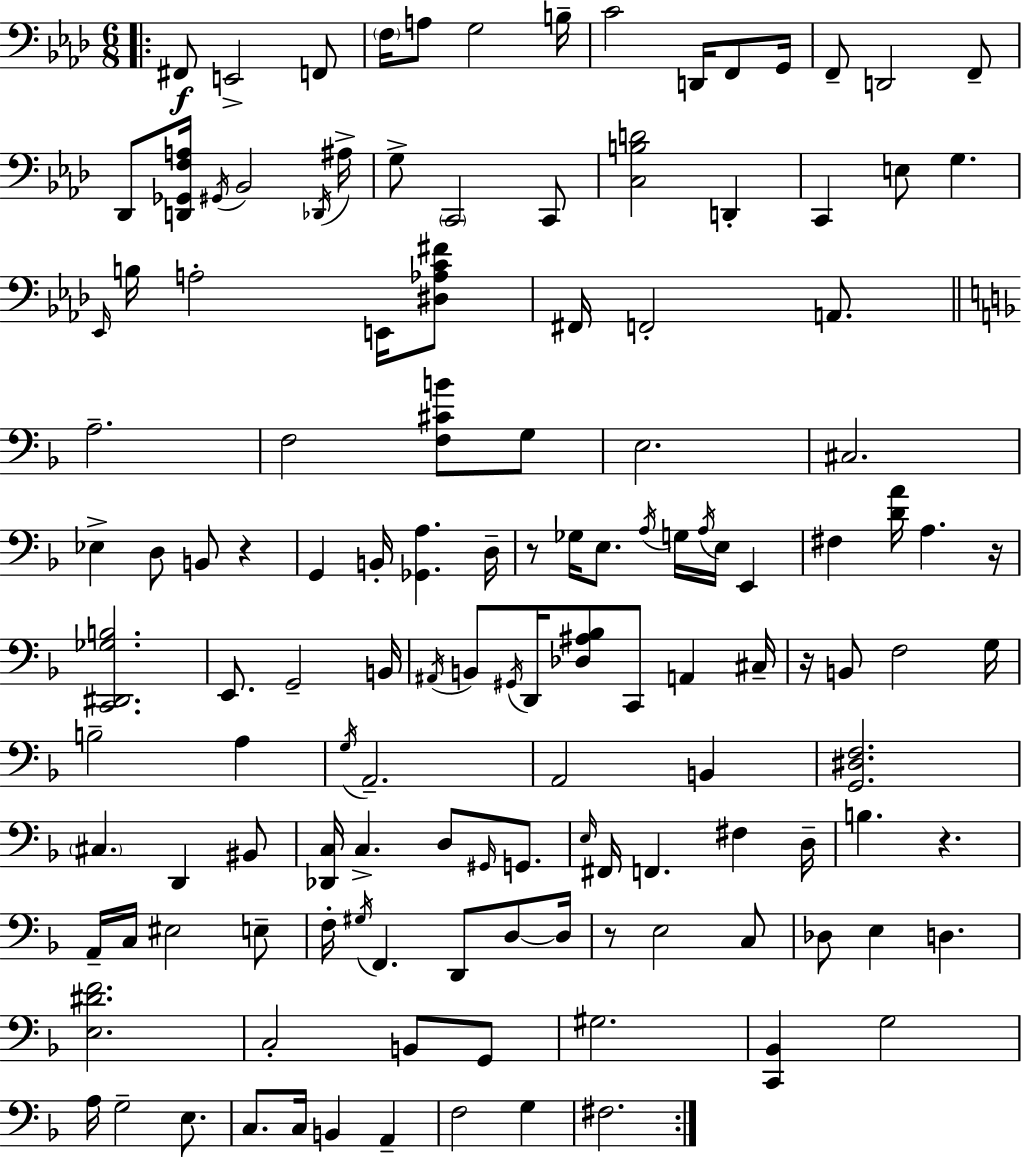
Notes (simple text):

F#2/e E2/h F2/e F3/s A3/e G3/h B3/s C4/h D2/s F2/e G2/s F2/e D2/h F2/e Db2/e [D2,Gb2,F3,A3]/s {G#2/s} Bb2/h {Db2/s} A#3/s G3/e C2/h C2/e [C3,B3,D4]/h D2/q C2/q E3/e G3/q. {Eb2/s} B3/s A3/h E2/s [D#3,Ab3,C4,F#4]/e F#2/s F2/h A2/e. A3/h. F3/h [F3,C#4,B4]/e G3/e E3/h. C#3/h. Eb3/q D3/e B2/e R/q G2/q B2/s [Gb2,A3]/q. D3/s R/e Gb3/s E3/e. {A3/s} G3/s {A3/s} E3/s E2/q F#3/q [D4,A4]/s A3/q. R/s [C2,D#2,Gb3,B3]/h. E2/e. G2/h B2/s {A#2/s} B2/e {G#2/s} D2/s [Db3,A#3,Bb3]/e C2/e A2/q C#3/s R/s B2/e F3/h G3/s B3/h A3/q {G3/s} A2/h. A2/h B2/q [G2,D#3,F3]/h. C#3/q. D2/q B#2/e [Db2,C3]/s C3/q. D3/e {G#2/s} G2/e. {E3/s} F#2/s F2/q. F#3/q D3/s B3/q. R/q. A2/s C3/s E#3/h E3/e F3/s {G#3/s} F2/q. D2/e D3/e D3/s R/e E3/h C3/e Db3/e E3/q D3/q. [E3,D#4,F4]/h. C3/h B2/e G2/e G#3/h. [C2,Bb2]/q G3/h A3/s G3/h E3/e. C3/e. C3/s B2/q A2/q F3/h G3/q F#3/h.